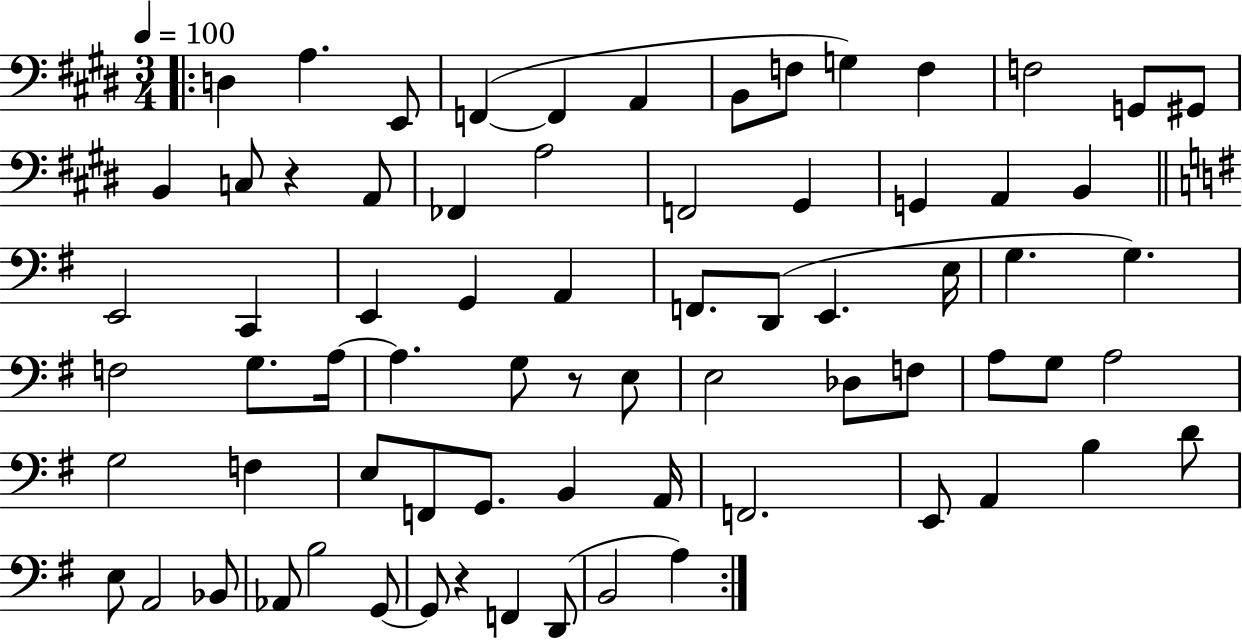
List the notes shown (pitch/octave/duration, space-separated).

D3/q A3/q. E2/e F2/q F2/q A2/q B2/e F3/e G3/q F3/q F3/h G2/e G#2/e B2/q C3/e R/q A2/e Fb2/q A3/h F2/h G#2/q G2/q A2/q B2/q E2/h C2/q E2/q G2/q A2/q F2/e. D2/e E2/q. E3/s G3/q. G3/q. F3/h G3/e. A3/s A3/q. G3/e R/e E3/e E3/h Db3/e F3/e A3/e G3/e A3/h G3/h F3/q E3/e F2/e G2/e. B2/q A2/s F2/h. E2/e A2/q B3/q D4/e E3/e A2/h Bb2/e Ab2/e B3/h G2/e G2/e R/q F2/q D2/e B2/h A3/q